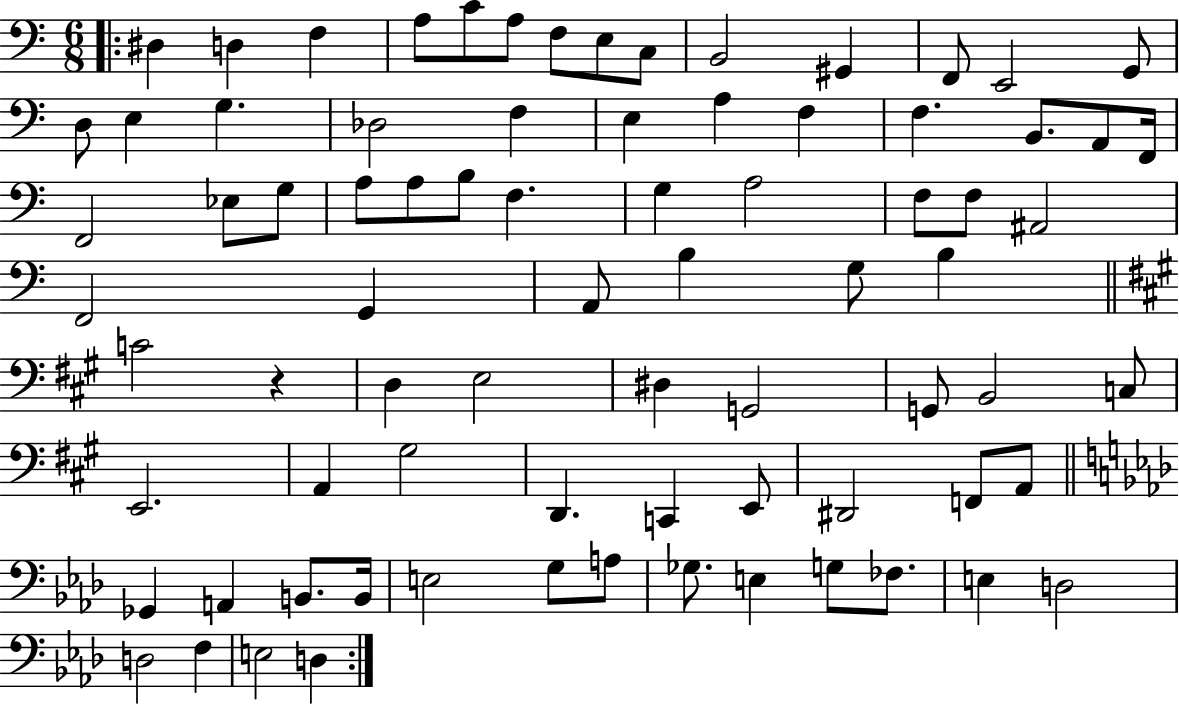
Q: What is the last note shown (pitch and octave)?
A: D3